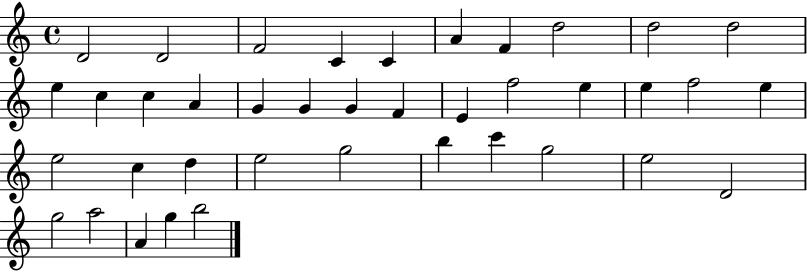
X:1
T:
M:C
L:1/8
K:C
D4 D4 | F4 C2 C2 | A2 F2 d4 | d4 d4 |
e2 c2 c2 A2 | G2 G2 G2 F2 | E2 f4 e2 | e2 f4 e2 |
e4 c2 d2 | e4 g4 | b2 c'2 g4 | e4 D4 |
g4 a4 | A2 g2 b4 |]